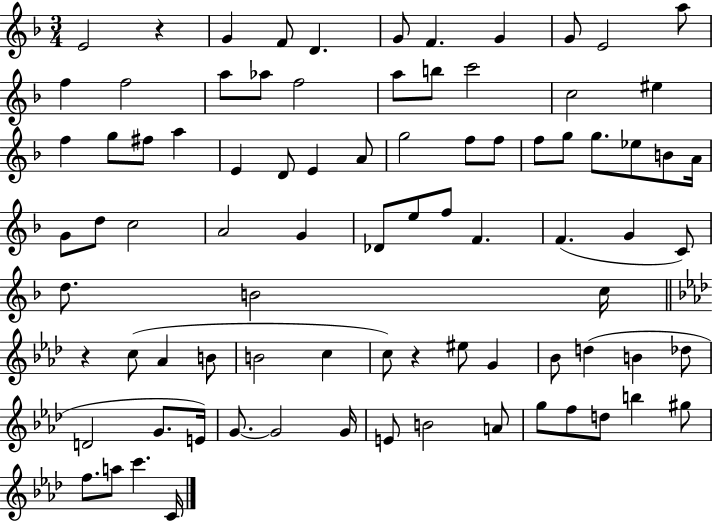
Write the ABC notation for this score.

X:1
T:
M:3/4
L:1/8
K:F
E4 z2 | G2 F D3 | G F3 G2 | G E4 a |
f2 f4 | a _a f4 | a =b c'4 | c4 ^e2 |
f2 g ^f a2 | E2 D E2 A | g4 f f | f g g3/2 _e =B A/2 |
G d c4 | A4 G2 | _D e f F3 | (F3 G2 C) |
d3/2 =B4 c/2 ||
K:Fm
z2 (c A2 =B | =B4 c2 | c) z2 ^e G2 | B (=d2 =B2 _d |
=D4 G3/2 =E/2) | G3/2- G4 G/2 | =E =B4 =A | g f =d =b2 ^g |
f3/2 =a c'3 C/2 |]